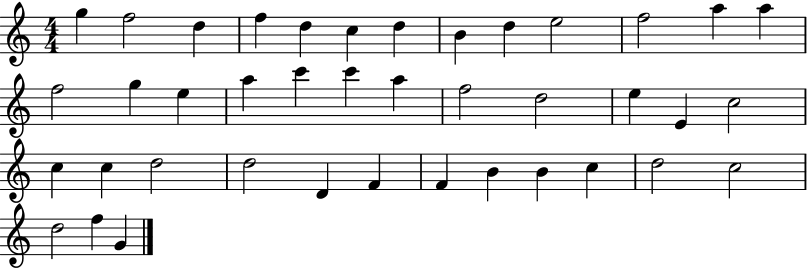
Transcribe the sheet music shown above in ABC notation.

X:1
T:
M:4/4
L:1/8
K:C
g2 f4 d2 | f2 d2 c2 d2 | B2 d2 e4 | f4 a2 a2 |
f4 g2 e2 | a2 c'2 c'2 a2 | f4 d4 | e2 E2 c4 |
c2 c2 d4 | d4 D2 F2 | F2 B2 B2 c2 | d4 c4 |
d4 f2 G2 |]